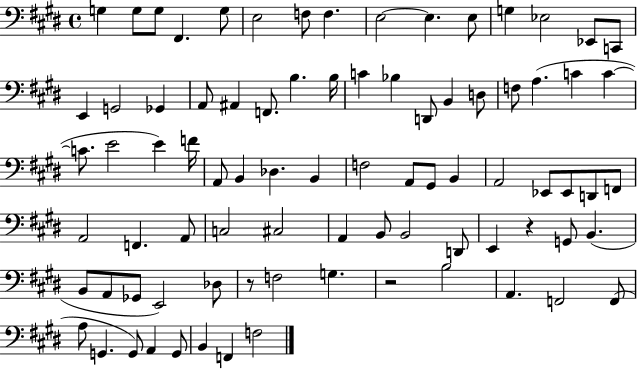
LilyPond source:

{
  \clef bass
  \time 4/4
  \defaultTimeSignature
  \key e \major
  g4 g8 g8 fis,4. g8 | e2 f8 f4. | e2~ e4. e8 | g4 ees2 ees,8 c,8 | \break e,4 g,2 ges,4 | a,8 ais,4 f,8. b4. b16 | c'4 bes4 d,8 b,4 d8 | f8 a4.( c'4 c'4~ | \break c'8. e'2 e'4) f'16 | a,8 b,4 des4. b,4 | f2 a,8 gis,8 b,4 | a,2 ees,8 ees,8 d,8 f,8 | \break a,2 f,4. a,8 | c2 cis2 | a,4 b,8 b,2 d,8 | e,4 r4 g,8 b,4.( | \break b,8 a,8 ges,8 e,2) des8 | r8 f2 g4. | r2 b2 | a,4. f,2 f,8( | \break a8 g,4. g,8) a,4 g,8 | b,4 f,4 f2 | \bar "|."
}